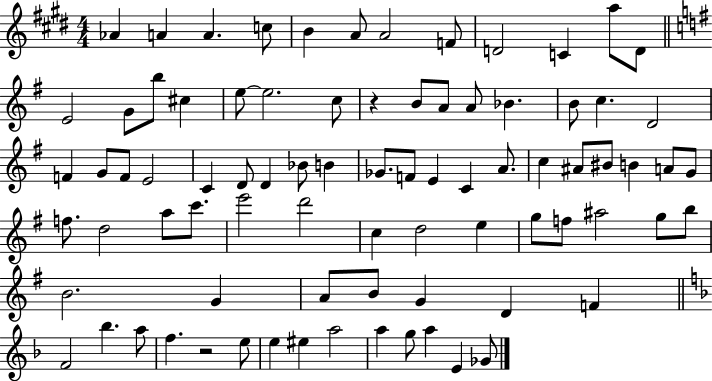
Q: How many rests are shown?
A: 2